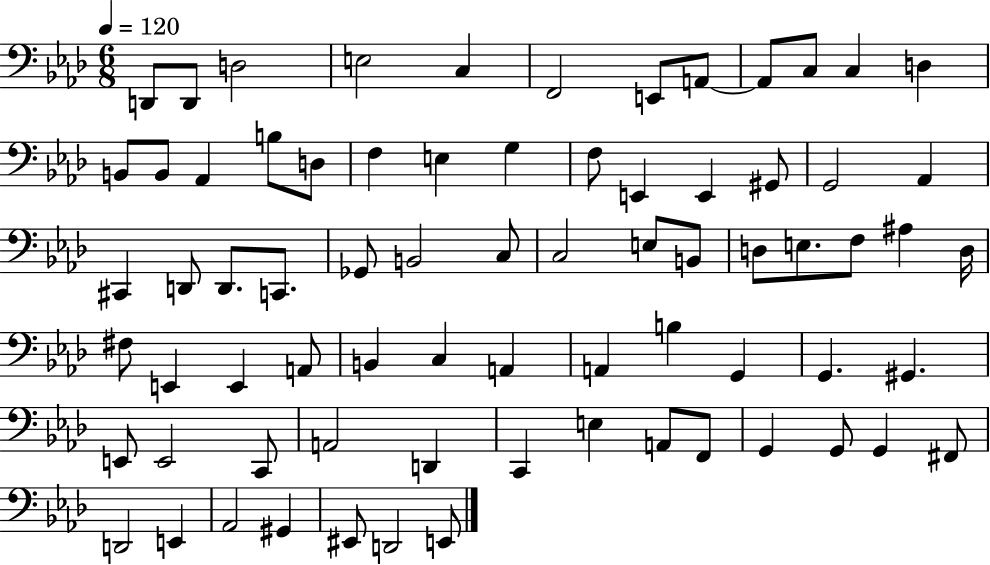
{
  \clef bass
  \numericTimeSignature
  \time 6/8
  \key aes \major
  \tempo 4 = 120
  d,8 d,8 d2 | e2 c4 | f,2 e,8 a,8~ | a,8 c8 c4 d4 | \break b,8 b,8 aes,4 b8 d8 | f4 e4 g4 | f8 e,4 e,4 gis,8 | g,2 aes,4 | \break cis,4 d,8 d,8. c,8. | ges,8 b,2 c8 | c2 e8 b,8 | d8 e8. f8 ais4 d16 | \break fis8 e,4 e,4 a,8 | b,4 c4 a,4 | a,4 b4 g,4 | g,4. gis,4. | \break e,8 e,2 c,8 | a,2 d,4 | c,4 e4 a,8 f,8 | g,4 g,8 g,4 fis,8 | \break d,2 e,4 | aes,2 gis,4 | eis,8 d,2 e,8 | \bar "|."
}